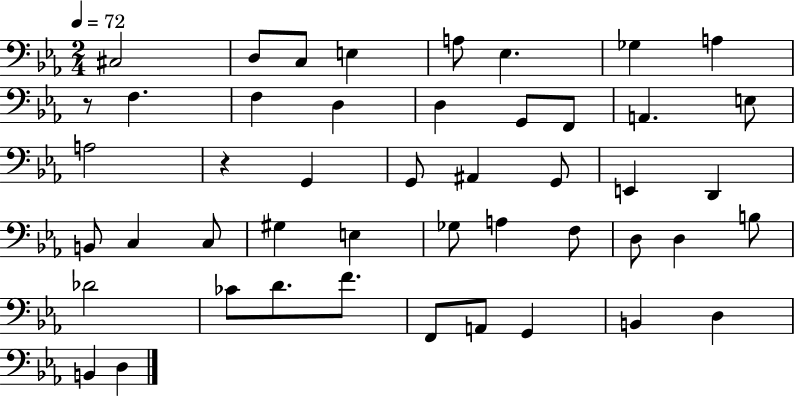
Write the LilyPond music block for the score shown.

{
  \clef bass
  \numericTimeSignature
  \time 2/4
  \key ees \major
  \tempo 4 = 72
  cis2 | d8 c8 e4 | a8 ees4. | ges4 a4 | \break r8 f4. | f4 d4 | d4 g,8 f,8 | a,4. e8 | \break a2 | r4 g,4 | g,8 ais,4 g,8 | e,4 d,4 | \break b,8 c4 c8 | gis4 e4 | ges8 a4 f8 | d8 d4 b8 | \break des'2 | ces'8 d'8. f'8. | f,8 a,8 g,4 | b,4 d4 | \break b,4 d4 | \bar "|."
}